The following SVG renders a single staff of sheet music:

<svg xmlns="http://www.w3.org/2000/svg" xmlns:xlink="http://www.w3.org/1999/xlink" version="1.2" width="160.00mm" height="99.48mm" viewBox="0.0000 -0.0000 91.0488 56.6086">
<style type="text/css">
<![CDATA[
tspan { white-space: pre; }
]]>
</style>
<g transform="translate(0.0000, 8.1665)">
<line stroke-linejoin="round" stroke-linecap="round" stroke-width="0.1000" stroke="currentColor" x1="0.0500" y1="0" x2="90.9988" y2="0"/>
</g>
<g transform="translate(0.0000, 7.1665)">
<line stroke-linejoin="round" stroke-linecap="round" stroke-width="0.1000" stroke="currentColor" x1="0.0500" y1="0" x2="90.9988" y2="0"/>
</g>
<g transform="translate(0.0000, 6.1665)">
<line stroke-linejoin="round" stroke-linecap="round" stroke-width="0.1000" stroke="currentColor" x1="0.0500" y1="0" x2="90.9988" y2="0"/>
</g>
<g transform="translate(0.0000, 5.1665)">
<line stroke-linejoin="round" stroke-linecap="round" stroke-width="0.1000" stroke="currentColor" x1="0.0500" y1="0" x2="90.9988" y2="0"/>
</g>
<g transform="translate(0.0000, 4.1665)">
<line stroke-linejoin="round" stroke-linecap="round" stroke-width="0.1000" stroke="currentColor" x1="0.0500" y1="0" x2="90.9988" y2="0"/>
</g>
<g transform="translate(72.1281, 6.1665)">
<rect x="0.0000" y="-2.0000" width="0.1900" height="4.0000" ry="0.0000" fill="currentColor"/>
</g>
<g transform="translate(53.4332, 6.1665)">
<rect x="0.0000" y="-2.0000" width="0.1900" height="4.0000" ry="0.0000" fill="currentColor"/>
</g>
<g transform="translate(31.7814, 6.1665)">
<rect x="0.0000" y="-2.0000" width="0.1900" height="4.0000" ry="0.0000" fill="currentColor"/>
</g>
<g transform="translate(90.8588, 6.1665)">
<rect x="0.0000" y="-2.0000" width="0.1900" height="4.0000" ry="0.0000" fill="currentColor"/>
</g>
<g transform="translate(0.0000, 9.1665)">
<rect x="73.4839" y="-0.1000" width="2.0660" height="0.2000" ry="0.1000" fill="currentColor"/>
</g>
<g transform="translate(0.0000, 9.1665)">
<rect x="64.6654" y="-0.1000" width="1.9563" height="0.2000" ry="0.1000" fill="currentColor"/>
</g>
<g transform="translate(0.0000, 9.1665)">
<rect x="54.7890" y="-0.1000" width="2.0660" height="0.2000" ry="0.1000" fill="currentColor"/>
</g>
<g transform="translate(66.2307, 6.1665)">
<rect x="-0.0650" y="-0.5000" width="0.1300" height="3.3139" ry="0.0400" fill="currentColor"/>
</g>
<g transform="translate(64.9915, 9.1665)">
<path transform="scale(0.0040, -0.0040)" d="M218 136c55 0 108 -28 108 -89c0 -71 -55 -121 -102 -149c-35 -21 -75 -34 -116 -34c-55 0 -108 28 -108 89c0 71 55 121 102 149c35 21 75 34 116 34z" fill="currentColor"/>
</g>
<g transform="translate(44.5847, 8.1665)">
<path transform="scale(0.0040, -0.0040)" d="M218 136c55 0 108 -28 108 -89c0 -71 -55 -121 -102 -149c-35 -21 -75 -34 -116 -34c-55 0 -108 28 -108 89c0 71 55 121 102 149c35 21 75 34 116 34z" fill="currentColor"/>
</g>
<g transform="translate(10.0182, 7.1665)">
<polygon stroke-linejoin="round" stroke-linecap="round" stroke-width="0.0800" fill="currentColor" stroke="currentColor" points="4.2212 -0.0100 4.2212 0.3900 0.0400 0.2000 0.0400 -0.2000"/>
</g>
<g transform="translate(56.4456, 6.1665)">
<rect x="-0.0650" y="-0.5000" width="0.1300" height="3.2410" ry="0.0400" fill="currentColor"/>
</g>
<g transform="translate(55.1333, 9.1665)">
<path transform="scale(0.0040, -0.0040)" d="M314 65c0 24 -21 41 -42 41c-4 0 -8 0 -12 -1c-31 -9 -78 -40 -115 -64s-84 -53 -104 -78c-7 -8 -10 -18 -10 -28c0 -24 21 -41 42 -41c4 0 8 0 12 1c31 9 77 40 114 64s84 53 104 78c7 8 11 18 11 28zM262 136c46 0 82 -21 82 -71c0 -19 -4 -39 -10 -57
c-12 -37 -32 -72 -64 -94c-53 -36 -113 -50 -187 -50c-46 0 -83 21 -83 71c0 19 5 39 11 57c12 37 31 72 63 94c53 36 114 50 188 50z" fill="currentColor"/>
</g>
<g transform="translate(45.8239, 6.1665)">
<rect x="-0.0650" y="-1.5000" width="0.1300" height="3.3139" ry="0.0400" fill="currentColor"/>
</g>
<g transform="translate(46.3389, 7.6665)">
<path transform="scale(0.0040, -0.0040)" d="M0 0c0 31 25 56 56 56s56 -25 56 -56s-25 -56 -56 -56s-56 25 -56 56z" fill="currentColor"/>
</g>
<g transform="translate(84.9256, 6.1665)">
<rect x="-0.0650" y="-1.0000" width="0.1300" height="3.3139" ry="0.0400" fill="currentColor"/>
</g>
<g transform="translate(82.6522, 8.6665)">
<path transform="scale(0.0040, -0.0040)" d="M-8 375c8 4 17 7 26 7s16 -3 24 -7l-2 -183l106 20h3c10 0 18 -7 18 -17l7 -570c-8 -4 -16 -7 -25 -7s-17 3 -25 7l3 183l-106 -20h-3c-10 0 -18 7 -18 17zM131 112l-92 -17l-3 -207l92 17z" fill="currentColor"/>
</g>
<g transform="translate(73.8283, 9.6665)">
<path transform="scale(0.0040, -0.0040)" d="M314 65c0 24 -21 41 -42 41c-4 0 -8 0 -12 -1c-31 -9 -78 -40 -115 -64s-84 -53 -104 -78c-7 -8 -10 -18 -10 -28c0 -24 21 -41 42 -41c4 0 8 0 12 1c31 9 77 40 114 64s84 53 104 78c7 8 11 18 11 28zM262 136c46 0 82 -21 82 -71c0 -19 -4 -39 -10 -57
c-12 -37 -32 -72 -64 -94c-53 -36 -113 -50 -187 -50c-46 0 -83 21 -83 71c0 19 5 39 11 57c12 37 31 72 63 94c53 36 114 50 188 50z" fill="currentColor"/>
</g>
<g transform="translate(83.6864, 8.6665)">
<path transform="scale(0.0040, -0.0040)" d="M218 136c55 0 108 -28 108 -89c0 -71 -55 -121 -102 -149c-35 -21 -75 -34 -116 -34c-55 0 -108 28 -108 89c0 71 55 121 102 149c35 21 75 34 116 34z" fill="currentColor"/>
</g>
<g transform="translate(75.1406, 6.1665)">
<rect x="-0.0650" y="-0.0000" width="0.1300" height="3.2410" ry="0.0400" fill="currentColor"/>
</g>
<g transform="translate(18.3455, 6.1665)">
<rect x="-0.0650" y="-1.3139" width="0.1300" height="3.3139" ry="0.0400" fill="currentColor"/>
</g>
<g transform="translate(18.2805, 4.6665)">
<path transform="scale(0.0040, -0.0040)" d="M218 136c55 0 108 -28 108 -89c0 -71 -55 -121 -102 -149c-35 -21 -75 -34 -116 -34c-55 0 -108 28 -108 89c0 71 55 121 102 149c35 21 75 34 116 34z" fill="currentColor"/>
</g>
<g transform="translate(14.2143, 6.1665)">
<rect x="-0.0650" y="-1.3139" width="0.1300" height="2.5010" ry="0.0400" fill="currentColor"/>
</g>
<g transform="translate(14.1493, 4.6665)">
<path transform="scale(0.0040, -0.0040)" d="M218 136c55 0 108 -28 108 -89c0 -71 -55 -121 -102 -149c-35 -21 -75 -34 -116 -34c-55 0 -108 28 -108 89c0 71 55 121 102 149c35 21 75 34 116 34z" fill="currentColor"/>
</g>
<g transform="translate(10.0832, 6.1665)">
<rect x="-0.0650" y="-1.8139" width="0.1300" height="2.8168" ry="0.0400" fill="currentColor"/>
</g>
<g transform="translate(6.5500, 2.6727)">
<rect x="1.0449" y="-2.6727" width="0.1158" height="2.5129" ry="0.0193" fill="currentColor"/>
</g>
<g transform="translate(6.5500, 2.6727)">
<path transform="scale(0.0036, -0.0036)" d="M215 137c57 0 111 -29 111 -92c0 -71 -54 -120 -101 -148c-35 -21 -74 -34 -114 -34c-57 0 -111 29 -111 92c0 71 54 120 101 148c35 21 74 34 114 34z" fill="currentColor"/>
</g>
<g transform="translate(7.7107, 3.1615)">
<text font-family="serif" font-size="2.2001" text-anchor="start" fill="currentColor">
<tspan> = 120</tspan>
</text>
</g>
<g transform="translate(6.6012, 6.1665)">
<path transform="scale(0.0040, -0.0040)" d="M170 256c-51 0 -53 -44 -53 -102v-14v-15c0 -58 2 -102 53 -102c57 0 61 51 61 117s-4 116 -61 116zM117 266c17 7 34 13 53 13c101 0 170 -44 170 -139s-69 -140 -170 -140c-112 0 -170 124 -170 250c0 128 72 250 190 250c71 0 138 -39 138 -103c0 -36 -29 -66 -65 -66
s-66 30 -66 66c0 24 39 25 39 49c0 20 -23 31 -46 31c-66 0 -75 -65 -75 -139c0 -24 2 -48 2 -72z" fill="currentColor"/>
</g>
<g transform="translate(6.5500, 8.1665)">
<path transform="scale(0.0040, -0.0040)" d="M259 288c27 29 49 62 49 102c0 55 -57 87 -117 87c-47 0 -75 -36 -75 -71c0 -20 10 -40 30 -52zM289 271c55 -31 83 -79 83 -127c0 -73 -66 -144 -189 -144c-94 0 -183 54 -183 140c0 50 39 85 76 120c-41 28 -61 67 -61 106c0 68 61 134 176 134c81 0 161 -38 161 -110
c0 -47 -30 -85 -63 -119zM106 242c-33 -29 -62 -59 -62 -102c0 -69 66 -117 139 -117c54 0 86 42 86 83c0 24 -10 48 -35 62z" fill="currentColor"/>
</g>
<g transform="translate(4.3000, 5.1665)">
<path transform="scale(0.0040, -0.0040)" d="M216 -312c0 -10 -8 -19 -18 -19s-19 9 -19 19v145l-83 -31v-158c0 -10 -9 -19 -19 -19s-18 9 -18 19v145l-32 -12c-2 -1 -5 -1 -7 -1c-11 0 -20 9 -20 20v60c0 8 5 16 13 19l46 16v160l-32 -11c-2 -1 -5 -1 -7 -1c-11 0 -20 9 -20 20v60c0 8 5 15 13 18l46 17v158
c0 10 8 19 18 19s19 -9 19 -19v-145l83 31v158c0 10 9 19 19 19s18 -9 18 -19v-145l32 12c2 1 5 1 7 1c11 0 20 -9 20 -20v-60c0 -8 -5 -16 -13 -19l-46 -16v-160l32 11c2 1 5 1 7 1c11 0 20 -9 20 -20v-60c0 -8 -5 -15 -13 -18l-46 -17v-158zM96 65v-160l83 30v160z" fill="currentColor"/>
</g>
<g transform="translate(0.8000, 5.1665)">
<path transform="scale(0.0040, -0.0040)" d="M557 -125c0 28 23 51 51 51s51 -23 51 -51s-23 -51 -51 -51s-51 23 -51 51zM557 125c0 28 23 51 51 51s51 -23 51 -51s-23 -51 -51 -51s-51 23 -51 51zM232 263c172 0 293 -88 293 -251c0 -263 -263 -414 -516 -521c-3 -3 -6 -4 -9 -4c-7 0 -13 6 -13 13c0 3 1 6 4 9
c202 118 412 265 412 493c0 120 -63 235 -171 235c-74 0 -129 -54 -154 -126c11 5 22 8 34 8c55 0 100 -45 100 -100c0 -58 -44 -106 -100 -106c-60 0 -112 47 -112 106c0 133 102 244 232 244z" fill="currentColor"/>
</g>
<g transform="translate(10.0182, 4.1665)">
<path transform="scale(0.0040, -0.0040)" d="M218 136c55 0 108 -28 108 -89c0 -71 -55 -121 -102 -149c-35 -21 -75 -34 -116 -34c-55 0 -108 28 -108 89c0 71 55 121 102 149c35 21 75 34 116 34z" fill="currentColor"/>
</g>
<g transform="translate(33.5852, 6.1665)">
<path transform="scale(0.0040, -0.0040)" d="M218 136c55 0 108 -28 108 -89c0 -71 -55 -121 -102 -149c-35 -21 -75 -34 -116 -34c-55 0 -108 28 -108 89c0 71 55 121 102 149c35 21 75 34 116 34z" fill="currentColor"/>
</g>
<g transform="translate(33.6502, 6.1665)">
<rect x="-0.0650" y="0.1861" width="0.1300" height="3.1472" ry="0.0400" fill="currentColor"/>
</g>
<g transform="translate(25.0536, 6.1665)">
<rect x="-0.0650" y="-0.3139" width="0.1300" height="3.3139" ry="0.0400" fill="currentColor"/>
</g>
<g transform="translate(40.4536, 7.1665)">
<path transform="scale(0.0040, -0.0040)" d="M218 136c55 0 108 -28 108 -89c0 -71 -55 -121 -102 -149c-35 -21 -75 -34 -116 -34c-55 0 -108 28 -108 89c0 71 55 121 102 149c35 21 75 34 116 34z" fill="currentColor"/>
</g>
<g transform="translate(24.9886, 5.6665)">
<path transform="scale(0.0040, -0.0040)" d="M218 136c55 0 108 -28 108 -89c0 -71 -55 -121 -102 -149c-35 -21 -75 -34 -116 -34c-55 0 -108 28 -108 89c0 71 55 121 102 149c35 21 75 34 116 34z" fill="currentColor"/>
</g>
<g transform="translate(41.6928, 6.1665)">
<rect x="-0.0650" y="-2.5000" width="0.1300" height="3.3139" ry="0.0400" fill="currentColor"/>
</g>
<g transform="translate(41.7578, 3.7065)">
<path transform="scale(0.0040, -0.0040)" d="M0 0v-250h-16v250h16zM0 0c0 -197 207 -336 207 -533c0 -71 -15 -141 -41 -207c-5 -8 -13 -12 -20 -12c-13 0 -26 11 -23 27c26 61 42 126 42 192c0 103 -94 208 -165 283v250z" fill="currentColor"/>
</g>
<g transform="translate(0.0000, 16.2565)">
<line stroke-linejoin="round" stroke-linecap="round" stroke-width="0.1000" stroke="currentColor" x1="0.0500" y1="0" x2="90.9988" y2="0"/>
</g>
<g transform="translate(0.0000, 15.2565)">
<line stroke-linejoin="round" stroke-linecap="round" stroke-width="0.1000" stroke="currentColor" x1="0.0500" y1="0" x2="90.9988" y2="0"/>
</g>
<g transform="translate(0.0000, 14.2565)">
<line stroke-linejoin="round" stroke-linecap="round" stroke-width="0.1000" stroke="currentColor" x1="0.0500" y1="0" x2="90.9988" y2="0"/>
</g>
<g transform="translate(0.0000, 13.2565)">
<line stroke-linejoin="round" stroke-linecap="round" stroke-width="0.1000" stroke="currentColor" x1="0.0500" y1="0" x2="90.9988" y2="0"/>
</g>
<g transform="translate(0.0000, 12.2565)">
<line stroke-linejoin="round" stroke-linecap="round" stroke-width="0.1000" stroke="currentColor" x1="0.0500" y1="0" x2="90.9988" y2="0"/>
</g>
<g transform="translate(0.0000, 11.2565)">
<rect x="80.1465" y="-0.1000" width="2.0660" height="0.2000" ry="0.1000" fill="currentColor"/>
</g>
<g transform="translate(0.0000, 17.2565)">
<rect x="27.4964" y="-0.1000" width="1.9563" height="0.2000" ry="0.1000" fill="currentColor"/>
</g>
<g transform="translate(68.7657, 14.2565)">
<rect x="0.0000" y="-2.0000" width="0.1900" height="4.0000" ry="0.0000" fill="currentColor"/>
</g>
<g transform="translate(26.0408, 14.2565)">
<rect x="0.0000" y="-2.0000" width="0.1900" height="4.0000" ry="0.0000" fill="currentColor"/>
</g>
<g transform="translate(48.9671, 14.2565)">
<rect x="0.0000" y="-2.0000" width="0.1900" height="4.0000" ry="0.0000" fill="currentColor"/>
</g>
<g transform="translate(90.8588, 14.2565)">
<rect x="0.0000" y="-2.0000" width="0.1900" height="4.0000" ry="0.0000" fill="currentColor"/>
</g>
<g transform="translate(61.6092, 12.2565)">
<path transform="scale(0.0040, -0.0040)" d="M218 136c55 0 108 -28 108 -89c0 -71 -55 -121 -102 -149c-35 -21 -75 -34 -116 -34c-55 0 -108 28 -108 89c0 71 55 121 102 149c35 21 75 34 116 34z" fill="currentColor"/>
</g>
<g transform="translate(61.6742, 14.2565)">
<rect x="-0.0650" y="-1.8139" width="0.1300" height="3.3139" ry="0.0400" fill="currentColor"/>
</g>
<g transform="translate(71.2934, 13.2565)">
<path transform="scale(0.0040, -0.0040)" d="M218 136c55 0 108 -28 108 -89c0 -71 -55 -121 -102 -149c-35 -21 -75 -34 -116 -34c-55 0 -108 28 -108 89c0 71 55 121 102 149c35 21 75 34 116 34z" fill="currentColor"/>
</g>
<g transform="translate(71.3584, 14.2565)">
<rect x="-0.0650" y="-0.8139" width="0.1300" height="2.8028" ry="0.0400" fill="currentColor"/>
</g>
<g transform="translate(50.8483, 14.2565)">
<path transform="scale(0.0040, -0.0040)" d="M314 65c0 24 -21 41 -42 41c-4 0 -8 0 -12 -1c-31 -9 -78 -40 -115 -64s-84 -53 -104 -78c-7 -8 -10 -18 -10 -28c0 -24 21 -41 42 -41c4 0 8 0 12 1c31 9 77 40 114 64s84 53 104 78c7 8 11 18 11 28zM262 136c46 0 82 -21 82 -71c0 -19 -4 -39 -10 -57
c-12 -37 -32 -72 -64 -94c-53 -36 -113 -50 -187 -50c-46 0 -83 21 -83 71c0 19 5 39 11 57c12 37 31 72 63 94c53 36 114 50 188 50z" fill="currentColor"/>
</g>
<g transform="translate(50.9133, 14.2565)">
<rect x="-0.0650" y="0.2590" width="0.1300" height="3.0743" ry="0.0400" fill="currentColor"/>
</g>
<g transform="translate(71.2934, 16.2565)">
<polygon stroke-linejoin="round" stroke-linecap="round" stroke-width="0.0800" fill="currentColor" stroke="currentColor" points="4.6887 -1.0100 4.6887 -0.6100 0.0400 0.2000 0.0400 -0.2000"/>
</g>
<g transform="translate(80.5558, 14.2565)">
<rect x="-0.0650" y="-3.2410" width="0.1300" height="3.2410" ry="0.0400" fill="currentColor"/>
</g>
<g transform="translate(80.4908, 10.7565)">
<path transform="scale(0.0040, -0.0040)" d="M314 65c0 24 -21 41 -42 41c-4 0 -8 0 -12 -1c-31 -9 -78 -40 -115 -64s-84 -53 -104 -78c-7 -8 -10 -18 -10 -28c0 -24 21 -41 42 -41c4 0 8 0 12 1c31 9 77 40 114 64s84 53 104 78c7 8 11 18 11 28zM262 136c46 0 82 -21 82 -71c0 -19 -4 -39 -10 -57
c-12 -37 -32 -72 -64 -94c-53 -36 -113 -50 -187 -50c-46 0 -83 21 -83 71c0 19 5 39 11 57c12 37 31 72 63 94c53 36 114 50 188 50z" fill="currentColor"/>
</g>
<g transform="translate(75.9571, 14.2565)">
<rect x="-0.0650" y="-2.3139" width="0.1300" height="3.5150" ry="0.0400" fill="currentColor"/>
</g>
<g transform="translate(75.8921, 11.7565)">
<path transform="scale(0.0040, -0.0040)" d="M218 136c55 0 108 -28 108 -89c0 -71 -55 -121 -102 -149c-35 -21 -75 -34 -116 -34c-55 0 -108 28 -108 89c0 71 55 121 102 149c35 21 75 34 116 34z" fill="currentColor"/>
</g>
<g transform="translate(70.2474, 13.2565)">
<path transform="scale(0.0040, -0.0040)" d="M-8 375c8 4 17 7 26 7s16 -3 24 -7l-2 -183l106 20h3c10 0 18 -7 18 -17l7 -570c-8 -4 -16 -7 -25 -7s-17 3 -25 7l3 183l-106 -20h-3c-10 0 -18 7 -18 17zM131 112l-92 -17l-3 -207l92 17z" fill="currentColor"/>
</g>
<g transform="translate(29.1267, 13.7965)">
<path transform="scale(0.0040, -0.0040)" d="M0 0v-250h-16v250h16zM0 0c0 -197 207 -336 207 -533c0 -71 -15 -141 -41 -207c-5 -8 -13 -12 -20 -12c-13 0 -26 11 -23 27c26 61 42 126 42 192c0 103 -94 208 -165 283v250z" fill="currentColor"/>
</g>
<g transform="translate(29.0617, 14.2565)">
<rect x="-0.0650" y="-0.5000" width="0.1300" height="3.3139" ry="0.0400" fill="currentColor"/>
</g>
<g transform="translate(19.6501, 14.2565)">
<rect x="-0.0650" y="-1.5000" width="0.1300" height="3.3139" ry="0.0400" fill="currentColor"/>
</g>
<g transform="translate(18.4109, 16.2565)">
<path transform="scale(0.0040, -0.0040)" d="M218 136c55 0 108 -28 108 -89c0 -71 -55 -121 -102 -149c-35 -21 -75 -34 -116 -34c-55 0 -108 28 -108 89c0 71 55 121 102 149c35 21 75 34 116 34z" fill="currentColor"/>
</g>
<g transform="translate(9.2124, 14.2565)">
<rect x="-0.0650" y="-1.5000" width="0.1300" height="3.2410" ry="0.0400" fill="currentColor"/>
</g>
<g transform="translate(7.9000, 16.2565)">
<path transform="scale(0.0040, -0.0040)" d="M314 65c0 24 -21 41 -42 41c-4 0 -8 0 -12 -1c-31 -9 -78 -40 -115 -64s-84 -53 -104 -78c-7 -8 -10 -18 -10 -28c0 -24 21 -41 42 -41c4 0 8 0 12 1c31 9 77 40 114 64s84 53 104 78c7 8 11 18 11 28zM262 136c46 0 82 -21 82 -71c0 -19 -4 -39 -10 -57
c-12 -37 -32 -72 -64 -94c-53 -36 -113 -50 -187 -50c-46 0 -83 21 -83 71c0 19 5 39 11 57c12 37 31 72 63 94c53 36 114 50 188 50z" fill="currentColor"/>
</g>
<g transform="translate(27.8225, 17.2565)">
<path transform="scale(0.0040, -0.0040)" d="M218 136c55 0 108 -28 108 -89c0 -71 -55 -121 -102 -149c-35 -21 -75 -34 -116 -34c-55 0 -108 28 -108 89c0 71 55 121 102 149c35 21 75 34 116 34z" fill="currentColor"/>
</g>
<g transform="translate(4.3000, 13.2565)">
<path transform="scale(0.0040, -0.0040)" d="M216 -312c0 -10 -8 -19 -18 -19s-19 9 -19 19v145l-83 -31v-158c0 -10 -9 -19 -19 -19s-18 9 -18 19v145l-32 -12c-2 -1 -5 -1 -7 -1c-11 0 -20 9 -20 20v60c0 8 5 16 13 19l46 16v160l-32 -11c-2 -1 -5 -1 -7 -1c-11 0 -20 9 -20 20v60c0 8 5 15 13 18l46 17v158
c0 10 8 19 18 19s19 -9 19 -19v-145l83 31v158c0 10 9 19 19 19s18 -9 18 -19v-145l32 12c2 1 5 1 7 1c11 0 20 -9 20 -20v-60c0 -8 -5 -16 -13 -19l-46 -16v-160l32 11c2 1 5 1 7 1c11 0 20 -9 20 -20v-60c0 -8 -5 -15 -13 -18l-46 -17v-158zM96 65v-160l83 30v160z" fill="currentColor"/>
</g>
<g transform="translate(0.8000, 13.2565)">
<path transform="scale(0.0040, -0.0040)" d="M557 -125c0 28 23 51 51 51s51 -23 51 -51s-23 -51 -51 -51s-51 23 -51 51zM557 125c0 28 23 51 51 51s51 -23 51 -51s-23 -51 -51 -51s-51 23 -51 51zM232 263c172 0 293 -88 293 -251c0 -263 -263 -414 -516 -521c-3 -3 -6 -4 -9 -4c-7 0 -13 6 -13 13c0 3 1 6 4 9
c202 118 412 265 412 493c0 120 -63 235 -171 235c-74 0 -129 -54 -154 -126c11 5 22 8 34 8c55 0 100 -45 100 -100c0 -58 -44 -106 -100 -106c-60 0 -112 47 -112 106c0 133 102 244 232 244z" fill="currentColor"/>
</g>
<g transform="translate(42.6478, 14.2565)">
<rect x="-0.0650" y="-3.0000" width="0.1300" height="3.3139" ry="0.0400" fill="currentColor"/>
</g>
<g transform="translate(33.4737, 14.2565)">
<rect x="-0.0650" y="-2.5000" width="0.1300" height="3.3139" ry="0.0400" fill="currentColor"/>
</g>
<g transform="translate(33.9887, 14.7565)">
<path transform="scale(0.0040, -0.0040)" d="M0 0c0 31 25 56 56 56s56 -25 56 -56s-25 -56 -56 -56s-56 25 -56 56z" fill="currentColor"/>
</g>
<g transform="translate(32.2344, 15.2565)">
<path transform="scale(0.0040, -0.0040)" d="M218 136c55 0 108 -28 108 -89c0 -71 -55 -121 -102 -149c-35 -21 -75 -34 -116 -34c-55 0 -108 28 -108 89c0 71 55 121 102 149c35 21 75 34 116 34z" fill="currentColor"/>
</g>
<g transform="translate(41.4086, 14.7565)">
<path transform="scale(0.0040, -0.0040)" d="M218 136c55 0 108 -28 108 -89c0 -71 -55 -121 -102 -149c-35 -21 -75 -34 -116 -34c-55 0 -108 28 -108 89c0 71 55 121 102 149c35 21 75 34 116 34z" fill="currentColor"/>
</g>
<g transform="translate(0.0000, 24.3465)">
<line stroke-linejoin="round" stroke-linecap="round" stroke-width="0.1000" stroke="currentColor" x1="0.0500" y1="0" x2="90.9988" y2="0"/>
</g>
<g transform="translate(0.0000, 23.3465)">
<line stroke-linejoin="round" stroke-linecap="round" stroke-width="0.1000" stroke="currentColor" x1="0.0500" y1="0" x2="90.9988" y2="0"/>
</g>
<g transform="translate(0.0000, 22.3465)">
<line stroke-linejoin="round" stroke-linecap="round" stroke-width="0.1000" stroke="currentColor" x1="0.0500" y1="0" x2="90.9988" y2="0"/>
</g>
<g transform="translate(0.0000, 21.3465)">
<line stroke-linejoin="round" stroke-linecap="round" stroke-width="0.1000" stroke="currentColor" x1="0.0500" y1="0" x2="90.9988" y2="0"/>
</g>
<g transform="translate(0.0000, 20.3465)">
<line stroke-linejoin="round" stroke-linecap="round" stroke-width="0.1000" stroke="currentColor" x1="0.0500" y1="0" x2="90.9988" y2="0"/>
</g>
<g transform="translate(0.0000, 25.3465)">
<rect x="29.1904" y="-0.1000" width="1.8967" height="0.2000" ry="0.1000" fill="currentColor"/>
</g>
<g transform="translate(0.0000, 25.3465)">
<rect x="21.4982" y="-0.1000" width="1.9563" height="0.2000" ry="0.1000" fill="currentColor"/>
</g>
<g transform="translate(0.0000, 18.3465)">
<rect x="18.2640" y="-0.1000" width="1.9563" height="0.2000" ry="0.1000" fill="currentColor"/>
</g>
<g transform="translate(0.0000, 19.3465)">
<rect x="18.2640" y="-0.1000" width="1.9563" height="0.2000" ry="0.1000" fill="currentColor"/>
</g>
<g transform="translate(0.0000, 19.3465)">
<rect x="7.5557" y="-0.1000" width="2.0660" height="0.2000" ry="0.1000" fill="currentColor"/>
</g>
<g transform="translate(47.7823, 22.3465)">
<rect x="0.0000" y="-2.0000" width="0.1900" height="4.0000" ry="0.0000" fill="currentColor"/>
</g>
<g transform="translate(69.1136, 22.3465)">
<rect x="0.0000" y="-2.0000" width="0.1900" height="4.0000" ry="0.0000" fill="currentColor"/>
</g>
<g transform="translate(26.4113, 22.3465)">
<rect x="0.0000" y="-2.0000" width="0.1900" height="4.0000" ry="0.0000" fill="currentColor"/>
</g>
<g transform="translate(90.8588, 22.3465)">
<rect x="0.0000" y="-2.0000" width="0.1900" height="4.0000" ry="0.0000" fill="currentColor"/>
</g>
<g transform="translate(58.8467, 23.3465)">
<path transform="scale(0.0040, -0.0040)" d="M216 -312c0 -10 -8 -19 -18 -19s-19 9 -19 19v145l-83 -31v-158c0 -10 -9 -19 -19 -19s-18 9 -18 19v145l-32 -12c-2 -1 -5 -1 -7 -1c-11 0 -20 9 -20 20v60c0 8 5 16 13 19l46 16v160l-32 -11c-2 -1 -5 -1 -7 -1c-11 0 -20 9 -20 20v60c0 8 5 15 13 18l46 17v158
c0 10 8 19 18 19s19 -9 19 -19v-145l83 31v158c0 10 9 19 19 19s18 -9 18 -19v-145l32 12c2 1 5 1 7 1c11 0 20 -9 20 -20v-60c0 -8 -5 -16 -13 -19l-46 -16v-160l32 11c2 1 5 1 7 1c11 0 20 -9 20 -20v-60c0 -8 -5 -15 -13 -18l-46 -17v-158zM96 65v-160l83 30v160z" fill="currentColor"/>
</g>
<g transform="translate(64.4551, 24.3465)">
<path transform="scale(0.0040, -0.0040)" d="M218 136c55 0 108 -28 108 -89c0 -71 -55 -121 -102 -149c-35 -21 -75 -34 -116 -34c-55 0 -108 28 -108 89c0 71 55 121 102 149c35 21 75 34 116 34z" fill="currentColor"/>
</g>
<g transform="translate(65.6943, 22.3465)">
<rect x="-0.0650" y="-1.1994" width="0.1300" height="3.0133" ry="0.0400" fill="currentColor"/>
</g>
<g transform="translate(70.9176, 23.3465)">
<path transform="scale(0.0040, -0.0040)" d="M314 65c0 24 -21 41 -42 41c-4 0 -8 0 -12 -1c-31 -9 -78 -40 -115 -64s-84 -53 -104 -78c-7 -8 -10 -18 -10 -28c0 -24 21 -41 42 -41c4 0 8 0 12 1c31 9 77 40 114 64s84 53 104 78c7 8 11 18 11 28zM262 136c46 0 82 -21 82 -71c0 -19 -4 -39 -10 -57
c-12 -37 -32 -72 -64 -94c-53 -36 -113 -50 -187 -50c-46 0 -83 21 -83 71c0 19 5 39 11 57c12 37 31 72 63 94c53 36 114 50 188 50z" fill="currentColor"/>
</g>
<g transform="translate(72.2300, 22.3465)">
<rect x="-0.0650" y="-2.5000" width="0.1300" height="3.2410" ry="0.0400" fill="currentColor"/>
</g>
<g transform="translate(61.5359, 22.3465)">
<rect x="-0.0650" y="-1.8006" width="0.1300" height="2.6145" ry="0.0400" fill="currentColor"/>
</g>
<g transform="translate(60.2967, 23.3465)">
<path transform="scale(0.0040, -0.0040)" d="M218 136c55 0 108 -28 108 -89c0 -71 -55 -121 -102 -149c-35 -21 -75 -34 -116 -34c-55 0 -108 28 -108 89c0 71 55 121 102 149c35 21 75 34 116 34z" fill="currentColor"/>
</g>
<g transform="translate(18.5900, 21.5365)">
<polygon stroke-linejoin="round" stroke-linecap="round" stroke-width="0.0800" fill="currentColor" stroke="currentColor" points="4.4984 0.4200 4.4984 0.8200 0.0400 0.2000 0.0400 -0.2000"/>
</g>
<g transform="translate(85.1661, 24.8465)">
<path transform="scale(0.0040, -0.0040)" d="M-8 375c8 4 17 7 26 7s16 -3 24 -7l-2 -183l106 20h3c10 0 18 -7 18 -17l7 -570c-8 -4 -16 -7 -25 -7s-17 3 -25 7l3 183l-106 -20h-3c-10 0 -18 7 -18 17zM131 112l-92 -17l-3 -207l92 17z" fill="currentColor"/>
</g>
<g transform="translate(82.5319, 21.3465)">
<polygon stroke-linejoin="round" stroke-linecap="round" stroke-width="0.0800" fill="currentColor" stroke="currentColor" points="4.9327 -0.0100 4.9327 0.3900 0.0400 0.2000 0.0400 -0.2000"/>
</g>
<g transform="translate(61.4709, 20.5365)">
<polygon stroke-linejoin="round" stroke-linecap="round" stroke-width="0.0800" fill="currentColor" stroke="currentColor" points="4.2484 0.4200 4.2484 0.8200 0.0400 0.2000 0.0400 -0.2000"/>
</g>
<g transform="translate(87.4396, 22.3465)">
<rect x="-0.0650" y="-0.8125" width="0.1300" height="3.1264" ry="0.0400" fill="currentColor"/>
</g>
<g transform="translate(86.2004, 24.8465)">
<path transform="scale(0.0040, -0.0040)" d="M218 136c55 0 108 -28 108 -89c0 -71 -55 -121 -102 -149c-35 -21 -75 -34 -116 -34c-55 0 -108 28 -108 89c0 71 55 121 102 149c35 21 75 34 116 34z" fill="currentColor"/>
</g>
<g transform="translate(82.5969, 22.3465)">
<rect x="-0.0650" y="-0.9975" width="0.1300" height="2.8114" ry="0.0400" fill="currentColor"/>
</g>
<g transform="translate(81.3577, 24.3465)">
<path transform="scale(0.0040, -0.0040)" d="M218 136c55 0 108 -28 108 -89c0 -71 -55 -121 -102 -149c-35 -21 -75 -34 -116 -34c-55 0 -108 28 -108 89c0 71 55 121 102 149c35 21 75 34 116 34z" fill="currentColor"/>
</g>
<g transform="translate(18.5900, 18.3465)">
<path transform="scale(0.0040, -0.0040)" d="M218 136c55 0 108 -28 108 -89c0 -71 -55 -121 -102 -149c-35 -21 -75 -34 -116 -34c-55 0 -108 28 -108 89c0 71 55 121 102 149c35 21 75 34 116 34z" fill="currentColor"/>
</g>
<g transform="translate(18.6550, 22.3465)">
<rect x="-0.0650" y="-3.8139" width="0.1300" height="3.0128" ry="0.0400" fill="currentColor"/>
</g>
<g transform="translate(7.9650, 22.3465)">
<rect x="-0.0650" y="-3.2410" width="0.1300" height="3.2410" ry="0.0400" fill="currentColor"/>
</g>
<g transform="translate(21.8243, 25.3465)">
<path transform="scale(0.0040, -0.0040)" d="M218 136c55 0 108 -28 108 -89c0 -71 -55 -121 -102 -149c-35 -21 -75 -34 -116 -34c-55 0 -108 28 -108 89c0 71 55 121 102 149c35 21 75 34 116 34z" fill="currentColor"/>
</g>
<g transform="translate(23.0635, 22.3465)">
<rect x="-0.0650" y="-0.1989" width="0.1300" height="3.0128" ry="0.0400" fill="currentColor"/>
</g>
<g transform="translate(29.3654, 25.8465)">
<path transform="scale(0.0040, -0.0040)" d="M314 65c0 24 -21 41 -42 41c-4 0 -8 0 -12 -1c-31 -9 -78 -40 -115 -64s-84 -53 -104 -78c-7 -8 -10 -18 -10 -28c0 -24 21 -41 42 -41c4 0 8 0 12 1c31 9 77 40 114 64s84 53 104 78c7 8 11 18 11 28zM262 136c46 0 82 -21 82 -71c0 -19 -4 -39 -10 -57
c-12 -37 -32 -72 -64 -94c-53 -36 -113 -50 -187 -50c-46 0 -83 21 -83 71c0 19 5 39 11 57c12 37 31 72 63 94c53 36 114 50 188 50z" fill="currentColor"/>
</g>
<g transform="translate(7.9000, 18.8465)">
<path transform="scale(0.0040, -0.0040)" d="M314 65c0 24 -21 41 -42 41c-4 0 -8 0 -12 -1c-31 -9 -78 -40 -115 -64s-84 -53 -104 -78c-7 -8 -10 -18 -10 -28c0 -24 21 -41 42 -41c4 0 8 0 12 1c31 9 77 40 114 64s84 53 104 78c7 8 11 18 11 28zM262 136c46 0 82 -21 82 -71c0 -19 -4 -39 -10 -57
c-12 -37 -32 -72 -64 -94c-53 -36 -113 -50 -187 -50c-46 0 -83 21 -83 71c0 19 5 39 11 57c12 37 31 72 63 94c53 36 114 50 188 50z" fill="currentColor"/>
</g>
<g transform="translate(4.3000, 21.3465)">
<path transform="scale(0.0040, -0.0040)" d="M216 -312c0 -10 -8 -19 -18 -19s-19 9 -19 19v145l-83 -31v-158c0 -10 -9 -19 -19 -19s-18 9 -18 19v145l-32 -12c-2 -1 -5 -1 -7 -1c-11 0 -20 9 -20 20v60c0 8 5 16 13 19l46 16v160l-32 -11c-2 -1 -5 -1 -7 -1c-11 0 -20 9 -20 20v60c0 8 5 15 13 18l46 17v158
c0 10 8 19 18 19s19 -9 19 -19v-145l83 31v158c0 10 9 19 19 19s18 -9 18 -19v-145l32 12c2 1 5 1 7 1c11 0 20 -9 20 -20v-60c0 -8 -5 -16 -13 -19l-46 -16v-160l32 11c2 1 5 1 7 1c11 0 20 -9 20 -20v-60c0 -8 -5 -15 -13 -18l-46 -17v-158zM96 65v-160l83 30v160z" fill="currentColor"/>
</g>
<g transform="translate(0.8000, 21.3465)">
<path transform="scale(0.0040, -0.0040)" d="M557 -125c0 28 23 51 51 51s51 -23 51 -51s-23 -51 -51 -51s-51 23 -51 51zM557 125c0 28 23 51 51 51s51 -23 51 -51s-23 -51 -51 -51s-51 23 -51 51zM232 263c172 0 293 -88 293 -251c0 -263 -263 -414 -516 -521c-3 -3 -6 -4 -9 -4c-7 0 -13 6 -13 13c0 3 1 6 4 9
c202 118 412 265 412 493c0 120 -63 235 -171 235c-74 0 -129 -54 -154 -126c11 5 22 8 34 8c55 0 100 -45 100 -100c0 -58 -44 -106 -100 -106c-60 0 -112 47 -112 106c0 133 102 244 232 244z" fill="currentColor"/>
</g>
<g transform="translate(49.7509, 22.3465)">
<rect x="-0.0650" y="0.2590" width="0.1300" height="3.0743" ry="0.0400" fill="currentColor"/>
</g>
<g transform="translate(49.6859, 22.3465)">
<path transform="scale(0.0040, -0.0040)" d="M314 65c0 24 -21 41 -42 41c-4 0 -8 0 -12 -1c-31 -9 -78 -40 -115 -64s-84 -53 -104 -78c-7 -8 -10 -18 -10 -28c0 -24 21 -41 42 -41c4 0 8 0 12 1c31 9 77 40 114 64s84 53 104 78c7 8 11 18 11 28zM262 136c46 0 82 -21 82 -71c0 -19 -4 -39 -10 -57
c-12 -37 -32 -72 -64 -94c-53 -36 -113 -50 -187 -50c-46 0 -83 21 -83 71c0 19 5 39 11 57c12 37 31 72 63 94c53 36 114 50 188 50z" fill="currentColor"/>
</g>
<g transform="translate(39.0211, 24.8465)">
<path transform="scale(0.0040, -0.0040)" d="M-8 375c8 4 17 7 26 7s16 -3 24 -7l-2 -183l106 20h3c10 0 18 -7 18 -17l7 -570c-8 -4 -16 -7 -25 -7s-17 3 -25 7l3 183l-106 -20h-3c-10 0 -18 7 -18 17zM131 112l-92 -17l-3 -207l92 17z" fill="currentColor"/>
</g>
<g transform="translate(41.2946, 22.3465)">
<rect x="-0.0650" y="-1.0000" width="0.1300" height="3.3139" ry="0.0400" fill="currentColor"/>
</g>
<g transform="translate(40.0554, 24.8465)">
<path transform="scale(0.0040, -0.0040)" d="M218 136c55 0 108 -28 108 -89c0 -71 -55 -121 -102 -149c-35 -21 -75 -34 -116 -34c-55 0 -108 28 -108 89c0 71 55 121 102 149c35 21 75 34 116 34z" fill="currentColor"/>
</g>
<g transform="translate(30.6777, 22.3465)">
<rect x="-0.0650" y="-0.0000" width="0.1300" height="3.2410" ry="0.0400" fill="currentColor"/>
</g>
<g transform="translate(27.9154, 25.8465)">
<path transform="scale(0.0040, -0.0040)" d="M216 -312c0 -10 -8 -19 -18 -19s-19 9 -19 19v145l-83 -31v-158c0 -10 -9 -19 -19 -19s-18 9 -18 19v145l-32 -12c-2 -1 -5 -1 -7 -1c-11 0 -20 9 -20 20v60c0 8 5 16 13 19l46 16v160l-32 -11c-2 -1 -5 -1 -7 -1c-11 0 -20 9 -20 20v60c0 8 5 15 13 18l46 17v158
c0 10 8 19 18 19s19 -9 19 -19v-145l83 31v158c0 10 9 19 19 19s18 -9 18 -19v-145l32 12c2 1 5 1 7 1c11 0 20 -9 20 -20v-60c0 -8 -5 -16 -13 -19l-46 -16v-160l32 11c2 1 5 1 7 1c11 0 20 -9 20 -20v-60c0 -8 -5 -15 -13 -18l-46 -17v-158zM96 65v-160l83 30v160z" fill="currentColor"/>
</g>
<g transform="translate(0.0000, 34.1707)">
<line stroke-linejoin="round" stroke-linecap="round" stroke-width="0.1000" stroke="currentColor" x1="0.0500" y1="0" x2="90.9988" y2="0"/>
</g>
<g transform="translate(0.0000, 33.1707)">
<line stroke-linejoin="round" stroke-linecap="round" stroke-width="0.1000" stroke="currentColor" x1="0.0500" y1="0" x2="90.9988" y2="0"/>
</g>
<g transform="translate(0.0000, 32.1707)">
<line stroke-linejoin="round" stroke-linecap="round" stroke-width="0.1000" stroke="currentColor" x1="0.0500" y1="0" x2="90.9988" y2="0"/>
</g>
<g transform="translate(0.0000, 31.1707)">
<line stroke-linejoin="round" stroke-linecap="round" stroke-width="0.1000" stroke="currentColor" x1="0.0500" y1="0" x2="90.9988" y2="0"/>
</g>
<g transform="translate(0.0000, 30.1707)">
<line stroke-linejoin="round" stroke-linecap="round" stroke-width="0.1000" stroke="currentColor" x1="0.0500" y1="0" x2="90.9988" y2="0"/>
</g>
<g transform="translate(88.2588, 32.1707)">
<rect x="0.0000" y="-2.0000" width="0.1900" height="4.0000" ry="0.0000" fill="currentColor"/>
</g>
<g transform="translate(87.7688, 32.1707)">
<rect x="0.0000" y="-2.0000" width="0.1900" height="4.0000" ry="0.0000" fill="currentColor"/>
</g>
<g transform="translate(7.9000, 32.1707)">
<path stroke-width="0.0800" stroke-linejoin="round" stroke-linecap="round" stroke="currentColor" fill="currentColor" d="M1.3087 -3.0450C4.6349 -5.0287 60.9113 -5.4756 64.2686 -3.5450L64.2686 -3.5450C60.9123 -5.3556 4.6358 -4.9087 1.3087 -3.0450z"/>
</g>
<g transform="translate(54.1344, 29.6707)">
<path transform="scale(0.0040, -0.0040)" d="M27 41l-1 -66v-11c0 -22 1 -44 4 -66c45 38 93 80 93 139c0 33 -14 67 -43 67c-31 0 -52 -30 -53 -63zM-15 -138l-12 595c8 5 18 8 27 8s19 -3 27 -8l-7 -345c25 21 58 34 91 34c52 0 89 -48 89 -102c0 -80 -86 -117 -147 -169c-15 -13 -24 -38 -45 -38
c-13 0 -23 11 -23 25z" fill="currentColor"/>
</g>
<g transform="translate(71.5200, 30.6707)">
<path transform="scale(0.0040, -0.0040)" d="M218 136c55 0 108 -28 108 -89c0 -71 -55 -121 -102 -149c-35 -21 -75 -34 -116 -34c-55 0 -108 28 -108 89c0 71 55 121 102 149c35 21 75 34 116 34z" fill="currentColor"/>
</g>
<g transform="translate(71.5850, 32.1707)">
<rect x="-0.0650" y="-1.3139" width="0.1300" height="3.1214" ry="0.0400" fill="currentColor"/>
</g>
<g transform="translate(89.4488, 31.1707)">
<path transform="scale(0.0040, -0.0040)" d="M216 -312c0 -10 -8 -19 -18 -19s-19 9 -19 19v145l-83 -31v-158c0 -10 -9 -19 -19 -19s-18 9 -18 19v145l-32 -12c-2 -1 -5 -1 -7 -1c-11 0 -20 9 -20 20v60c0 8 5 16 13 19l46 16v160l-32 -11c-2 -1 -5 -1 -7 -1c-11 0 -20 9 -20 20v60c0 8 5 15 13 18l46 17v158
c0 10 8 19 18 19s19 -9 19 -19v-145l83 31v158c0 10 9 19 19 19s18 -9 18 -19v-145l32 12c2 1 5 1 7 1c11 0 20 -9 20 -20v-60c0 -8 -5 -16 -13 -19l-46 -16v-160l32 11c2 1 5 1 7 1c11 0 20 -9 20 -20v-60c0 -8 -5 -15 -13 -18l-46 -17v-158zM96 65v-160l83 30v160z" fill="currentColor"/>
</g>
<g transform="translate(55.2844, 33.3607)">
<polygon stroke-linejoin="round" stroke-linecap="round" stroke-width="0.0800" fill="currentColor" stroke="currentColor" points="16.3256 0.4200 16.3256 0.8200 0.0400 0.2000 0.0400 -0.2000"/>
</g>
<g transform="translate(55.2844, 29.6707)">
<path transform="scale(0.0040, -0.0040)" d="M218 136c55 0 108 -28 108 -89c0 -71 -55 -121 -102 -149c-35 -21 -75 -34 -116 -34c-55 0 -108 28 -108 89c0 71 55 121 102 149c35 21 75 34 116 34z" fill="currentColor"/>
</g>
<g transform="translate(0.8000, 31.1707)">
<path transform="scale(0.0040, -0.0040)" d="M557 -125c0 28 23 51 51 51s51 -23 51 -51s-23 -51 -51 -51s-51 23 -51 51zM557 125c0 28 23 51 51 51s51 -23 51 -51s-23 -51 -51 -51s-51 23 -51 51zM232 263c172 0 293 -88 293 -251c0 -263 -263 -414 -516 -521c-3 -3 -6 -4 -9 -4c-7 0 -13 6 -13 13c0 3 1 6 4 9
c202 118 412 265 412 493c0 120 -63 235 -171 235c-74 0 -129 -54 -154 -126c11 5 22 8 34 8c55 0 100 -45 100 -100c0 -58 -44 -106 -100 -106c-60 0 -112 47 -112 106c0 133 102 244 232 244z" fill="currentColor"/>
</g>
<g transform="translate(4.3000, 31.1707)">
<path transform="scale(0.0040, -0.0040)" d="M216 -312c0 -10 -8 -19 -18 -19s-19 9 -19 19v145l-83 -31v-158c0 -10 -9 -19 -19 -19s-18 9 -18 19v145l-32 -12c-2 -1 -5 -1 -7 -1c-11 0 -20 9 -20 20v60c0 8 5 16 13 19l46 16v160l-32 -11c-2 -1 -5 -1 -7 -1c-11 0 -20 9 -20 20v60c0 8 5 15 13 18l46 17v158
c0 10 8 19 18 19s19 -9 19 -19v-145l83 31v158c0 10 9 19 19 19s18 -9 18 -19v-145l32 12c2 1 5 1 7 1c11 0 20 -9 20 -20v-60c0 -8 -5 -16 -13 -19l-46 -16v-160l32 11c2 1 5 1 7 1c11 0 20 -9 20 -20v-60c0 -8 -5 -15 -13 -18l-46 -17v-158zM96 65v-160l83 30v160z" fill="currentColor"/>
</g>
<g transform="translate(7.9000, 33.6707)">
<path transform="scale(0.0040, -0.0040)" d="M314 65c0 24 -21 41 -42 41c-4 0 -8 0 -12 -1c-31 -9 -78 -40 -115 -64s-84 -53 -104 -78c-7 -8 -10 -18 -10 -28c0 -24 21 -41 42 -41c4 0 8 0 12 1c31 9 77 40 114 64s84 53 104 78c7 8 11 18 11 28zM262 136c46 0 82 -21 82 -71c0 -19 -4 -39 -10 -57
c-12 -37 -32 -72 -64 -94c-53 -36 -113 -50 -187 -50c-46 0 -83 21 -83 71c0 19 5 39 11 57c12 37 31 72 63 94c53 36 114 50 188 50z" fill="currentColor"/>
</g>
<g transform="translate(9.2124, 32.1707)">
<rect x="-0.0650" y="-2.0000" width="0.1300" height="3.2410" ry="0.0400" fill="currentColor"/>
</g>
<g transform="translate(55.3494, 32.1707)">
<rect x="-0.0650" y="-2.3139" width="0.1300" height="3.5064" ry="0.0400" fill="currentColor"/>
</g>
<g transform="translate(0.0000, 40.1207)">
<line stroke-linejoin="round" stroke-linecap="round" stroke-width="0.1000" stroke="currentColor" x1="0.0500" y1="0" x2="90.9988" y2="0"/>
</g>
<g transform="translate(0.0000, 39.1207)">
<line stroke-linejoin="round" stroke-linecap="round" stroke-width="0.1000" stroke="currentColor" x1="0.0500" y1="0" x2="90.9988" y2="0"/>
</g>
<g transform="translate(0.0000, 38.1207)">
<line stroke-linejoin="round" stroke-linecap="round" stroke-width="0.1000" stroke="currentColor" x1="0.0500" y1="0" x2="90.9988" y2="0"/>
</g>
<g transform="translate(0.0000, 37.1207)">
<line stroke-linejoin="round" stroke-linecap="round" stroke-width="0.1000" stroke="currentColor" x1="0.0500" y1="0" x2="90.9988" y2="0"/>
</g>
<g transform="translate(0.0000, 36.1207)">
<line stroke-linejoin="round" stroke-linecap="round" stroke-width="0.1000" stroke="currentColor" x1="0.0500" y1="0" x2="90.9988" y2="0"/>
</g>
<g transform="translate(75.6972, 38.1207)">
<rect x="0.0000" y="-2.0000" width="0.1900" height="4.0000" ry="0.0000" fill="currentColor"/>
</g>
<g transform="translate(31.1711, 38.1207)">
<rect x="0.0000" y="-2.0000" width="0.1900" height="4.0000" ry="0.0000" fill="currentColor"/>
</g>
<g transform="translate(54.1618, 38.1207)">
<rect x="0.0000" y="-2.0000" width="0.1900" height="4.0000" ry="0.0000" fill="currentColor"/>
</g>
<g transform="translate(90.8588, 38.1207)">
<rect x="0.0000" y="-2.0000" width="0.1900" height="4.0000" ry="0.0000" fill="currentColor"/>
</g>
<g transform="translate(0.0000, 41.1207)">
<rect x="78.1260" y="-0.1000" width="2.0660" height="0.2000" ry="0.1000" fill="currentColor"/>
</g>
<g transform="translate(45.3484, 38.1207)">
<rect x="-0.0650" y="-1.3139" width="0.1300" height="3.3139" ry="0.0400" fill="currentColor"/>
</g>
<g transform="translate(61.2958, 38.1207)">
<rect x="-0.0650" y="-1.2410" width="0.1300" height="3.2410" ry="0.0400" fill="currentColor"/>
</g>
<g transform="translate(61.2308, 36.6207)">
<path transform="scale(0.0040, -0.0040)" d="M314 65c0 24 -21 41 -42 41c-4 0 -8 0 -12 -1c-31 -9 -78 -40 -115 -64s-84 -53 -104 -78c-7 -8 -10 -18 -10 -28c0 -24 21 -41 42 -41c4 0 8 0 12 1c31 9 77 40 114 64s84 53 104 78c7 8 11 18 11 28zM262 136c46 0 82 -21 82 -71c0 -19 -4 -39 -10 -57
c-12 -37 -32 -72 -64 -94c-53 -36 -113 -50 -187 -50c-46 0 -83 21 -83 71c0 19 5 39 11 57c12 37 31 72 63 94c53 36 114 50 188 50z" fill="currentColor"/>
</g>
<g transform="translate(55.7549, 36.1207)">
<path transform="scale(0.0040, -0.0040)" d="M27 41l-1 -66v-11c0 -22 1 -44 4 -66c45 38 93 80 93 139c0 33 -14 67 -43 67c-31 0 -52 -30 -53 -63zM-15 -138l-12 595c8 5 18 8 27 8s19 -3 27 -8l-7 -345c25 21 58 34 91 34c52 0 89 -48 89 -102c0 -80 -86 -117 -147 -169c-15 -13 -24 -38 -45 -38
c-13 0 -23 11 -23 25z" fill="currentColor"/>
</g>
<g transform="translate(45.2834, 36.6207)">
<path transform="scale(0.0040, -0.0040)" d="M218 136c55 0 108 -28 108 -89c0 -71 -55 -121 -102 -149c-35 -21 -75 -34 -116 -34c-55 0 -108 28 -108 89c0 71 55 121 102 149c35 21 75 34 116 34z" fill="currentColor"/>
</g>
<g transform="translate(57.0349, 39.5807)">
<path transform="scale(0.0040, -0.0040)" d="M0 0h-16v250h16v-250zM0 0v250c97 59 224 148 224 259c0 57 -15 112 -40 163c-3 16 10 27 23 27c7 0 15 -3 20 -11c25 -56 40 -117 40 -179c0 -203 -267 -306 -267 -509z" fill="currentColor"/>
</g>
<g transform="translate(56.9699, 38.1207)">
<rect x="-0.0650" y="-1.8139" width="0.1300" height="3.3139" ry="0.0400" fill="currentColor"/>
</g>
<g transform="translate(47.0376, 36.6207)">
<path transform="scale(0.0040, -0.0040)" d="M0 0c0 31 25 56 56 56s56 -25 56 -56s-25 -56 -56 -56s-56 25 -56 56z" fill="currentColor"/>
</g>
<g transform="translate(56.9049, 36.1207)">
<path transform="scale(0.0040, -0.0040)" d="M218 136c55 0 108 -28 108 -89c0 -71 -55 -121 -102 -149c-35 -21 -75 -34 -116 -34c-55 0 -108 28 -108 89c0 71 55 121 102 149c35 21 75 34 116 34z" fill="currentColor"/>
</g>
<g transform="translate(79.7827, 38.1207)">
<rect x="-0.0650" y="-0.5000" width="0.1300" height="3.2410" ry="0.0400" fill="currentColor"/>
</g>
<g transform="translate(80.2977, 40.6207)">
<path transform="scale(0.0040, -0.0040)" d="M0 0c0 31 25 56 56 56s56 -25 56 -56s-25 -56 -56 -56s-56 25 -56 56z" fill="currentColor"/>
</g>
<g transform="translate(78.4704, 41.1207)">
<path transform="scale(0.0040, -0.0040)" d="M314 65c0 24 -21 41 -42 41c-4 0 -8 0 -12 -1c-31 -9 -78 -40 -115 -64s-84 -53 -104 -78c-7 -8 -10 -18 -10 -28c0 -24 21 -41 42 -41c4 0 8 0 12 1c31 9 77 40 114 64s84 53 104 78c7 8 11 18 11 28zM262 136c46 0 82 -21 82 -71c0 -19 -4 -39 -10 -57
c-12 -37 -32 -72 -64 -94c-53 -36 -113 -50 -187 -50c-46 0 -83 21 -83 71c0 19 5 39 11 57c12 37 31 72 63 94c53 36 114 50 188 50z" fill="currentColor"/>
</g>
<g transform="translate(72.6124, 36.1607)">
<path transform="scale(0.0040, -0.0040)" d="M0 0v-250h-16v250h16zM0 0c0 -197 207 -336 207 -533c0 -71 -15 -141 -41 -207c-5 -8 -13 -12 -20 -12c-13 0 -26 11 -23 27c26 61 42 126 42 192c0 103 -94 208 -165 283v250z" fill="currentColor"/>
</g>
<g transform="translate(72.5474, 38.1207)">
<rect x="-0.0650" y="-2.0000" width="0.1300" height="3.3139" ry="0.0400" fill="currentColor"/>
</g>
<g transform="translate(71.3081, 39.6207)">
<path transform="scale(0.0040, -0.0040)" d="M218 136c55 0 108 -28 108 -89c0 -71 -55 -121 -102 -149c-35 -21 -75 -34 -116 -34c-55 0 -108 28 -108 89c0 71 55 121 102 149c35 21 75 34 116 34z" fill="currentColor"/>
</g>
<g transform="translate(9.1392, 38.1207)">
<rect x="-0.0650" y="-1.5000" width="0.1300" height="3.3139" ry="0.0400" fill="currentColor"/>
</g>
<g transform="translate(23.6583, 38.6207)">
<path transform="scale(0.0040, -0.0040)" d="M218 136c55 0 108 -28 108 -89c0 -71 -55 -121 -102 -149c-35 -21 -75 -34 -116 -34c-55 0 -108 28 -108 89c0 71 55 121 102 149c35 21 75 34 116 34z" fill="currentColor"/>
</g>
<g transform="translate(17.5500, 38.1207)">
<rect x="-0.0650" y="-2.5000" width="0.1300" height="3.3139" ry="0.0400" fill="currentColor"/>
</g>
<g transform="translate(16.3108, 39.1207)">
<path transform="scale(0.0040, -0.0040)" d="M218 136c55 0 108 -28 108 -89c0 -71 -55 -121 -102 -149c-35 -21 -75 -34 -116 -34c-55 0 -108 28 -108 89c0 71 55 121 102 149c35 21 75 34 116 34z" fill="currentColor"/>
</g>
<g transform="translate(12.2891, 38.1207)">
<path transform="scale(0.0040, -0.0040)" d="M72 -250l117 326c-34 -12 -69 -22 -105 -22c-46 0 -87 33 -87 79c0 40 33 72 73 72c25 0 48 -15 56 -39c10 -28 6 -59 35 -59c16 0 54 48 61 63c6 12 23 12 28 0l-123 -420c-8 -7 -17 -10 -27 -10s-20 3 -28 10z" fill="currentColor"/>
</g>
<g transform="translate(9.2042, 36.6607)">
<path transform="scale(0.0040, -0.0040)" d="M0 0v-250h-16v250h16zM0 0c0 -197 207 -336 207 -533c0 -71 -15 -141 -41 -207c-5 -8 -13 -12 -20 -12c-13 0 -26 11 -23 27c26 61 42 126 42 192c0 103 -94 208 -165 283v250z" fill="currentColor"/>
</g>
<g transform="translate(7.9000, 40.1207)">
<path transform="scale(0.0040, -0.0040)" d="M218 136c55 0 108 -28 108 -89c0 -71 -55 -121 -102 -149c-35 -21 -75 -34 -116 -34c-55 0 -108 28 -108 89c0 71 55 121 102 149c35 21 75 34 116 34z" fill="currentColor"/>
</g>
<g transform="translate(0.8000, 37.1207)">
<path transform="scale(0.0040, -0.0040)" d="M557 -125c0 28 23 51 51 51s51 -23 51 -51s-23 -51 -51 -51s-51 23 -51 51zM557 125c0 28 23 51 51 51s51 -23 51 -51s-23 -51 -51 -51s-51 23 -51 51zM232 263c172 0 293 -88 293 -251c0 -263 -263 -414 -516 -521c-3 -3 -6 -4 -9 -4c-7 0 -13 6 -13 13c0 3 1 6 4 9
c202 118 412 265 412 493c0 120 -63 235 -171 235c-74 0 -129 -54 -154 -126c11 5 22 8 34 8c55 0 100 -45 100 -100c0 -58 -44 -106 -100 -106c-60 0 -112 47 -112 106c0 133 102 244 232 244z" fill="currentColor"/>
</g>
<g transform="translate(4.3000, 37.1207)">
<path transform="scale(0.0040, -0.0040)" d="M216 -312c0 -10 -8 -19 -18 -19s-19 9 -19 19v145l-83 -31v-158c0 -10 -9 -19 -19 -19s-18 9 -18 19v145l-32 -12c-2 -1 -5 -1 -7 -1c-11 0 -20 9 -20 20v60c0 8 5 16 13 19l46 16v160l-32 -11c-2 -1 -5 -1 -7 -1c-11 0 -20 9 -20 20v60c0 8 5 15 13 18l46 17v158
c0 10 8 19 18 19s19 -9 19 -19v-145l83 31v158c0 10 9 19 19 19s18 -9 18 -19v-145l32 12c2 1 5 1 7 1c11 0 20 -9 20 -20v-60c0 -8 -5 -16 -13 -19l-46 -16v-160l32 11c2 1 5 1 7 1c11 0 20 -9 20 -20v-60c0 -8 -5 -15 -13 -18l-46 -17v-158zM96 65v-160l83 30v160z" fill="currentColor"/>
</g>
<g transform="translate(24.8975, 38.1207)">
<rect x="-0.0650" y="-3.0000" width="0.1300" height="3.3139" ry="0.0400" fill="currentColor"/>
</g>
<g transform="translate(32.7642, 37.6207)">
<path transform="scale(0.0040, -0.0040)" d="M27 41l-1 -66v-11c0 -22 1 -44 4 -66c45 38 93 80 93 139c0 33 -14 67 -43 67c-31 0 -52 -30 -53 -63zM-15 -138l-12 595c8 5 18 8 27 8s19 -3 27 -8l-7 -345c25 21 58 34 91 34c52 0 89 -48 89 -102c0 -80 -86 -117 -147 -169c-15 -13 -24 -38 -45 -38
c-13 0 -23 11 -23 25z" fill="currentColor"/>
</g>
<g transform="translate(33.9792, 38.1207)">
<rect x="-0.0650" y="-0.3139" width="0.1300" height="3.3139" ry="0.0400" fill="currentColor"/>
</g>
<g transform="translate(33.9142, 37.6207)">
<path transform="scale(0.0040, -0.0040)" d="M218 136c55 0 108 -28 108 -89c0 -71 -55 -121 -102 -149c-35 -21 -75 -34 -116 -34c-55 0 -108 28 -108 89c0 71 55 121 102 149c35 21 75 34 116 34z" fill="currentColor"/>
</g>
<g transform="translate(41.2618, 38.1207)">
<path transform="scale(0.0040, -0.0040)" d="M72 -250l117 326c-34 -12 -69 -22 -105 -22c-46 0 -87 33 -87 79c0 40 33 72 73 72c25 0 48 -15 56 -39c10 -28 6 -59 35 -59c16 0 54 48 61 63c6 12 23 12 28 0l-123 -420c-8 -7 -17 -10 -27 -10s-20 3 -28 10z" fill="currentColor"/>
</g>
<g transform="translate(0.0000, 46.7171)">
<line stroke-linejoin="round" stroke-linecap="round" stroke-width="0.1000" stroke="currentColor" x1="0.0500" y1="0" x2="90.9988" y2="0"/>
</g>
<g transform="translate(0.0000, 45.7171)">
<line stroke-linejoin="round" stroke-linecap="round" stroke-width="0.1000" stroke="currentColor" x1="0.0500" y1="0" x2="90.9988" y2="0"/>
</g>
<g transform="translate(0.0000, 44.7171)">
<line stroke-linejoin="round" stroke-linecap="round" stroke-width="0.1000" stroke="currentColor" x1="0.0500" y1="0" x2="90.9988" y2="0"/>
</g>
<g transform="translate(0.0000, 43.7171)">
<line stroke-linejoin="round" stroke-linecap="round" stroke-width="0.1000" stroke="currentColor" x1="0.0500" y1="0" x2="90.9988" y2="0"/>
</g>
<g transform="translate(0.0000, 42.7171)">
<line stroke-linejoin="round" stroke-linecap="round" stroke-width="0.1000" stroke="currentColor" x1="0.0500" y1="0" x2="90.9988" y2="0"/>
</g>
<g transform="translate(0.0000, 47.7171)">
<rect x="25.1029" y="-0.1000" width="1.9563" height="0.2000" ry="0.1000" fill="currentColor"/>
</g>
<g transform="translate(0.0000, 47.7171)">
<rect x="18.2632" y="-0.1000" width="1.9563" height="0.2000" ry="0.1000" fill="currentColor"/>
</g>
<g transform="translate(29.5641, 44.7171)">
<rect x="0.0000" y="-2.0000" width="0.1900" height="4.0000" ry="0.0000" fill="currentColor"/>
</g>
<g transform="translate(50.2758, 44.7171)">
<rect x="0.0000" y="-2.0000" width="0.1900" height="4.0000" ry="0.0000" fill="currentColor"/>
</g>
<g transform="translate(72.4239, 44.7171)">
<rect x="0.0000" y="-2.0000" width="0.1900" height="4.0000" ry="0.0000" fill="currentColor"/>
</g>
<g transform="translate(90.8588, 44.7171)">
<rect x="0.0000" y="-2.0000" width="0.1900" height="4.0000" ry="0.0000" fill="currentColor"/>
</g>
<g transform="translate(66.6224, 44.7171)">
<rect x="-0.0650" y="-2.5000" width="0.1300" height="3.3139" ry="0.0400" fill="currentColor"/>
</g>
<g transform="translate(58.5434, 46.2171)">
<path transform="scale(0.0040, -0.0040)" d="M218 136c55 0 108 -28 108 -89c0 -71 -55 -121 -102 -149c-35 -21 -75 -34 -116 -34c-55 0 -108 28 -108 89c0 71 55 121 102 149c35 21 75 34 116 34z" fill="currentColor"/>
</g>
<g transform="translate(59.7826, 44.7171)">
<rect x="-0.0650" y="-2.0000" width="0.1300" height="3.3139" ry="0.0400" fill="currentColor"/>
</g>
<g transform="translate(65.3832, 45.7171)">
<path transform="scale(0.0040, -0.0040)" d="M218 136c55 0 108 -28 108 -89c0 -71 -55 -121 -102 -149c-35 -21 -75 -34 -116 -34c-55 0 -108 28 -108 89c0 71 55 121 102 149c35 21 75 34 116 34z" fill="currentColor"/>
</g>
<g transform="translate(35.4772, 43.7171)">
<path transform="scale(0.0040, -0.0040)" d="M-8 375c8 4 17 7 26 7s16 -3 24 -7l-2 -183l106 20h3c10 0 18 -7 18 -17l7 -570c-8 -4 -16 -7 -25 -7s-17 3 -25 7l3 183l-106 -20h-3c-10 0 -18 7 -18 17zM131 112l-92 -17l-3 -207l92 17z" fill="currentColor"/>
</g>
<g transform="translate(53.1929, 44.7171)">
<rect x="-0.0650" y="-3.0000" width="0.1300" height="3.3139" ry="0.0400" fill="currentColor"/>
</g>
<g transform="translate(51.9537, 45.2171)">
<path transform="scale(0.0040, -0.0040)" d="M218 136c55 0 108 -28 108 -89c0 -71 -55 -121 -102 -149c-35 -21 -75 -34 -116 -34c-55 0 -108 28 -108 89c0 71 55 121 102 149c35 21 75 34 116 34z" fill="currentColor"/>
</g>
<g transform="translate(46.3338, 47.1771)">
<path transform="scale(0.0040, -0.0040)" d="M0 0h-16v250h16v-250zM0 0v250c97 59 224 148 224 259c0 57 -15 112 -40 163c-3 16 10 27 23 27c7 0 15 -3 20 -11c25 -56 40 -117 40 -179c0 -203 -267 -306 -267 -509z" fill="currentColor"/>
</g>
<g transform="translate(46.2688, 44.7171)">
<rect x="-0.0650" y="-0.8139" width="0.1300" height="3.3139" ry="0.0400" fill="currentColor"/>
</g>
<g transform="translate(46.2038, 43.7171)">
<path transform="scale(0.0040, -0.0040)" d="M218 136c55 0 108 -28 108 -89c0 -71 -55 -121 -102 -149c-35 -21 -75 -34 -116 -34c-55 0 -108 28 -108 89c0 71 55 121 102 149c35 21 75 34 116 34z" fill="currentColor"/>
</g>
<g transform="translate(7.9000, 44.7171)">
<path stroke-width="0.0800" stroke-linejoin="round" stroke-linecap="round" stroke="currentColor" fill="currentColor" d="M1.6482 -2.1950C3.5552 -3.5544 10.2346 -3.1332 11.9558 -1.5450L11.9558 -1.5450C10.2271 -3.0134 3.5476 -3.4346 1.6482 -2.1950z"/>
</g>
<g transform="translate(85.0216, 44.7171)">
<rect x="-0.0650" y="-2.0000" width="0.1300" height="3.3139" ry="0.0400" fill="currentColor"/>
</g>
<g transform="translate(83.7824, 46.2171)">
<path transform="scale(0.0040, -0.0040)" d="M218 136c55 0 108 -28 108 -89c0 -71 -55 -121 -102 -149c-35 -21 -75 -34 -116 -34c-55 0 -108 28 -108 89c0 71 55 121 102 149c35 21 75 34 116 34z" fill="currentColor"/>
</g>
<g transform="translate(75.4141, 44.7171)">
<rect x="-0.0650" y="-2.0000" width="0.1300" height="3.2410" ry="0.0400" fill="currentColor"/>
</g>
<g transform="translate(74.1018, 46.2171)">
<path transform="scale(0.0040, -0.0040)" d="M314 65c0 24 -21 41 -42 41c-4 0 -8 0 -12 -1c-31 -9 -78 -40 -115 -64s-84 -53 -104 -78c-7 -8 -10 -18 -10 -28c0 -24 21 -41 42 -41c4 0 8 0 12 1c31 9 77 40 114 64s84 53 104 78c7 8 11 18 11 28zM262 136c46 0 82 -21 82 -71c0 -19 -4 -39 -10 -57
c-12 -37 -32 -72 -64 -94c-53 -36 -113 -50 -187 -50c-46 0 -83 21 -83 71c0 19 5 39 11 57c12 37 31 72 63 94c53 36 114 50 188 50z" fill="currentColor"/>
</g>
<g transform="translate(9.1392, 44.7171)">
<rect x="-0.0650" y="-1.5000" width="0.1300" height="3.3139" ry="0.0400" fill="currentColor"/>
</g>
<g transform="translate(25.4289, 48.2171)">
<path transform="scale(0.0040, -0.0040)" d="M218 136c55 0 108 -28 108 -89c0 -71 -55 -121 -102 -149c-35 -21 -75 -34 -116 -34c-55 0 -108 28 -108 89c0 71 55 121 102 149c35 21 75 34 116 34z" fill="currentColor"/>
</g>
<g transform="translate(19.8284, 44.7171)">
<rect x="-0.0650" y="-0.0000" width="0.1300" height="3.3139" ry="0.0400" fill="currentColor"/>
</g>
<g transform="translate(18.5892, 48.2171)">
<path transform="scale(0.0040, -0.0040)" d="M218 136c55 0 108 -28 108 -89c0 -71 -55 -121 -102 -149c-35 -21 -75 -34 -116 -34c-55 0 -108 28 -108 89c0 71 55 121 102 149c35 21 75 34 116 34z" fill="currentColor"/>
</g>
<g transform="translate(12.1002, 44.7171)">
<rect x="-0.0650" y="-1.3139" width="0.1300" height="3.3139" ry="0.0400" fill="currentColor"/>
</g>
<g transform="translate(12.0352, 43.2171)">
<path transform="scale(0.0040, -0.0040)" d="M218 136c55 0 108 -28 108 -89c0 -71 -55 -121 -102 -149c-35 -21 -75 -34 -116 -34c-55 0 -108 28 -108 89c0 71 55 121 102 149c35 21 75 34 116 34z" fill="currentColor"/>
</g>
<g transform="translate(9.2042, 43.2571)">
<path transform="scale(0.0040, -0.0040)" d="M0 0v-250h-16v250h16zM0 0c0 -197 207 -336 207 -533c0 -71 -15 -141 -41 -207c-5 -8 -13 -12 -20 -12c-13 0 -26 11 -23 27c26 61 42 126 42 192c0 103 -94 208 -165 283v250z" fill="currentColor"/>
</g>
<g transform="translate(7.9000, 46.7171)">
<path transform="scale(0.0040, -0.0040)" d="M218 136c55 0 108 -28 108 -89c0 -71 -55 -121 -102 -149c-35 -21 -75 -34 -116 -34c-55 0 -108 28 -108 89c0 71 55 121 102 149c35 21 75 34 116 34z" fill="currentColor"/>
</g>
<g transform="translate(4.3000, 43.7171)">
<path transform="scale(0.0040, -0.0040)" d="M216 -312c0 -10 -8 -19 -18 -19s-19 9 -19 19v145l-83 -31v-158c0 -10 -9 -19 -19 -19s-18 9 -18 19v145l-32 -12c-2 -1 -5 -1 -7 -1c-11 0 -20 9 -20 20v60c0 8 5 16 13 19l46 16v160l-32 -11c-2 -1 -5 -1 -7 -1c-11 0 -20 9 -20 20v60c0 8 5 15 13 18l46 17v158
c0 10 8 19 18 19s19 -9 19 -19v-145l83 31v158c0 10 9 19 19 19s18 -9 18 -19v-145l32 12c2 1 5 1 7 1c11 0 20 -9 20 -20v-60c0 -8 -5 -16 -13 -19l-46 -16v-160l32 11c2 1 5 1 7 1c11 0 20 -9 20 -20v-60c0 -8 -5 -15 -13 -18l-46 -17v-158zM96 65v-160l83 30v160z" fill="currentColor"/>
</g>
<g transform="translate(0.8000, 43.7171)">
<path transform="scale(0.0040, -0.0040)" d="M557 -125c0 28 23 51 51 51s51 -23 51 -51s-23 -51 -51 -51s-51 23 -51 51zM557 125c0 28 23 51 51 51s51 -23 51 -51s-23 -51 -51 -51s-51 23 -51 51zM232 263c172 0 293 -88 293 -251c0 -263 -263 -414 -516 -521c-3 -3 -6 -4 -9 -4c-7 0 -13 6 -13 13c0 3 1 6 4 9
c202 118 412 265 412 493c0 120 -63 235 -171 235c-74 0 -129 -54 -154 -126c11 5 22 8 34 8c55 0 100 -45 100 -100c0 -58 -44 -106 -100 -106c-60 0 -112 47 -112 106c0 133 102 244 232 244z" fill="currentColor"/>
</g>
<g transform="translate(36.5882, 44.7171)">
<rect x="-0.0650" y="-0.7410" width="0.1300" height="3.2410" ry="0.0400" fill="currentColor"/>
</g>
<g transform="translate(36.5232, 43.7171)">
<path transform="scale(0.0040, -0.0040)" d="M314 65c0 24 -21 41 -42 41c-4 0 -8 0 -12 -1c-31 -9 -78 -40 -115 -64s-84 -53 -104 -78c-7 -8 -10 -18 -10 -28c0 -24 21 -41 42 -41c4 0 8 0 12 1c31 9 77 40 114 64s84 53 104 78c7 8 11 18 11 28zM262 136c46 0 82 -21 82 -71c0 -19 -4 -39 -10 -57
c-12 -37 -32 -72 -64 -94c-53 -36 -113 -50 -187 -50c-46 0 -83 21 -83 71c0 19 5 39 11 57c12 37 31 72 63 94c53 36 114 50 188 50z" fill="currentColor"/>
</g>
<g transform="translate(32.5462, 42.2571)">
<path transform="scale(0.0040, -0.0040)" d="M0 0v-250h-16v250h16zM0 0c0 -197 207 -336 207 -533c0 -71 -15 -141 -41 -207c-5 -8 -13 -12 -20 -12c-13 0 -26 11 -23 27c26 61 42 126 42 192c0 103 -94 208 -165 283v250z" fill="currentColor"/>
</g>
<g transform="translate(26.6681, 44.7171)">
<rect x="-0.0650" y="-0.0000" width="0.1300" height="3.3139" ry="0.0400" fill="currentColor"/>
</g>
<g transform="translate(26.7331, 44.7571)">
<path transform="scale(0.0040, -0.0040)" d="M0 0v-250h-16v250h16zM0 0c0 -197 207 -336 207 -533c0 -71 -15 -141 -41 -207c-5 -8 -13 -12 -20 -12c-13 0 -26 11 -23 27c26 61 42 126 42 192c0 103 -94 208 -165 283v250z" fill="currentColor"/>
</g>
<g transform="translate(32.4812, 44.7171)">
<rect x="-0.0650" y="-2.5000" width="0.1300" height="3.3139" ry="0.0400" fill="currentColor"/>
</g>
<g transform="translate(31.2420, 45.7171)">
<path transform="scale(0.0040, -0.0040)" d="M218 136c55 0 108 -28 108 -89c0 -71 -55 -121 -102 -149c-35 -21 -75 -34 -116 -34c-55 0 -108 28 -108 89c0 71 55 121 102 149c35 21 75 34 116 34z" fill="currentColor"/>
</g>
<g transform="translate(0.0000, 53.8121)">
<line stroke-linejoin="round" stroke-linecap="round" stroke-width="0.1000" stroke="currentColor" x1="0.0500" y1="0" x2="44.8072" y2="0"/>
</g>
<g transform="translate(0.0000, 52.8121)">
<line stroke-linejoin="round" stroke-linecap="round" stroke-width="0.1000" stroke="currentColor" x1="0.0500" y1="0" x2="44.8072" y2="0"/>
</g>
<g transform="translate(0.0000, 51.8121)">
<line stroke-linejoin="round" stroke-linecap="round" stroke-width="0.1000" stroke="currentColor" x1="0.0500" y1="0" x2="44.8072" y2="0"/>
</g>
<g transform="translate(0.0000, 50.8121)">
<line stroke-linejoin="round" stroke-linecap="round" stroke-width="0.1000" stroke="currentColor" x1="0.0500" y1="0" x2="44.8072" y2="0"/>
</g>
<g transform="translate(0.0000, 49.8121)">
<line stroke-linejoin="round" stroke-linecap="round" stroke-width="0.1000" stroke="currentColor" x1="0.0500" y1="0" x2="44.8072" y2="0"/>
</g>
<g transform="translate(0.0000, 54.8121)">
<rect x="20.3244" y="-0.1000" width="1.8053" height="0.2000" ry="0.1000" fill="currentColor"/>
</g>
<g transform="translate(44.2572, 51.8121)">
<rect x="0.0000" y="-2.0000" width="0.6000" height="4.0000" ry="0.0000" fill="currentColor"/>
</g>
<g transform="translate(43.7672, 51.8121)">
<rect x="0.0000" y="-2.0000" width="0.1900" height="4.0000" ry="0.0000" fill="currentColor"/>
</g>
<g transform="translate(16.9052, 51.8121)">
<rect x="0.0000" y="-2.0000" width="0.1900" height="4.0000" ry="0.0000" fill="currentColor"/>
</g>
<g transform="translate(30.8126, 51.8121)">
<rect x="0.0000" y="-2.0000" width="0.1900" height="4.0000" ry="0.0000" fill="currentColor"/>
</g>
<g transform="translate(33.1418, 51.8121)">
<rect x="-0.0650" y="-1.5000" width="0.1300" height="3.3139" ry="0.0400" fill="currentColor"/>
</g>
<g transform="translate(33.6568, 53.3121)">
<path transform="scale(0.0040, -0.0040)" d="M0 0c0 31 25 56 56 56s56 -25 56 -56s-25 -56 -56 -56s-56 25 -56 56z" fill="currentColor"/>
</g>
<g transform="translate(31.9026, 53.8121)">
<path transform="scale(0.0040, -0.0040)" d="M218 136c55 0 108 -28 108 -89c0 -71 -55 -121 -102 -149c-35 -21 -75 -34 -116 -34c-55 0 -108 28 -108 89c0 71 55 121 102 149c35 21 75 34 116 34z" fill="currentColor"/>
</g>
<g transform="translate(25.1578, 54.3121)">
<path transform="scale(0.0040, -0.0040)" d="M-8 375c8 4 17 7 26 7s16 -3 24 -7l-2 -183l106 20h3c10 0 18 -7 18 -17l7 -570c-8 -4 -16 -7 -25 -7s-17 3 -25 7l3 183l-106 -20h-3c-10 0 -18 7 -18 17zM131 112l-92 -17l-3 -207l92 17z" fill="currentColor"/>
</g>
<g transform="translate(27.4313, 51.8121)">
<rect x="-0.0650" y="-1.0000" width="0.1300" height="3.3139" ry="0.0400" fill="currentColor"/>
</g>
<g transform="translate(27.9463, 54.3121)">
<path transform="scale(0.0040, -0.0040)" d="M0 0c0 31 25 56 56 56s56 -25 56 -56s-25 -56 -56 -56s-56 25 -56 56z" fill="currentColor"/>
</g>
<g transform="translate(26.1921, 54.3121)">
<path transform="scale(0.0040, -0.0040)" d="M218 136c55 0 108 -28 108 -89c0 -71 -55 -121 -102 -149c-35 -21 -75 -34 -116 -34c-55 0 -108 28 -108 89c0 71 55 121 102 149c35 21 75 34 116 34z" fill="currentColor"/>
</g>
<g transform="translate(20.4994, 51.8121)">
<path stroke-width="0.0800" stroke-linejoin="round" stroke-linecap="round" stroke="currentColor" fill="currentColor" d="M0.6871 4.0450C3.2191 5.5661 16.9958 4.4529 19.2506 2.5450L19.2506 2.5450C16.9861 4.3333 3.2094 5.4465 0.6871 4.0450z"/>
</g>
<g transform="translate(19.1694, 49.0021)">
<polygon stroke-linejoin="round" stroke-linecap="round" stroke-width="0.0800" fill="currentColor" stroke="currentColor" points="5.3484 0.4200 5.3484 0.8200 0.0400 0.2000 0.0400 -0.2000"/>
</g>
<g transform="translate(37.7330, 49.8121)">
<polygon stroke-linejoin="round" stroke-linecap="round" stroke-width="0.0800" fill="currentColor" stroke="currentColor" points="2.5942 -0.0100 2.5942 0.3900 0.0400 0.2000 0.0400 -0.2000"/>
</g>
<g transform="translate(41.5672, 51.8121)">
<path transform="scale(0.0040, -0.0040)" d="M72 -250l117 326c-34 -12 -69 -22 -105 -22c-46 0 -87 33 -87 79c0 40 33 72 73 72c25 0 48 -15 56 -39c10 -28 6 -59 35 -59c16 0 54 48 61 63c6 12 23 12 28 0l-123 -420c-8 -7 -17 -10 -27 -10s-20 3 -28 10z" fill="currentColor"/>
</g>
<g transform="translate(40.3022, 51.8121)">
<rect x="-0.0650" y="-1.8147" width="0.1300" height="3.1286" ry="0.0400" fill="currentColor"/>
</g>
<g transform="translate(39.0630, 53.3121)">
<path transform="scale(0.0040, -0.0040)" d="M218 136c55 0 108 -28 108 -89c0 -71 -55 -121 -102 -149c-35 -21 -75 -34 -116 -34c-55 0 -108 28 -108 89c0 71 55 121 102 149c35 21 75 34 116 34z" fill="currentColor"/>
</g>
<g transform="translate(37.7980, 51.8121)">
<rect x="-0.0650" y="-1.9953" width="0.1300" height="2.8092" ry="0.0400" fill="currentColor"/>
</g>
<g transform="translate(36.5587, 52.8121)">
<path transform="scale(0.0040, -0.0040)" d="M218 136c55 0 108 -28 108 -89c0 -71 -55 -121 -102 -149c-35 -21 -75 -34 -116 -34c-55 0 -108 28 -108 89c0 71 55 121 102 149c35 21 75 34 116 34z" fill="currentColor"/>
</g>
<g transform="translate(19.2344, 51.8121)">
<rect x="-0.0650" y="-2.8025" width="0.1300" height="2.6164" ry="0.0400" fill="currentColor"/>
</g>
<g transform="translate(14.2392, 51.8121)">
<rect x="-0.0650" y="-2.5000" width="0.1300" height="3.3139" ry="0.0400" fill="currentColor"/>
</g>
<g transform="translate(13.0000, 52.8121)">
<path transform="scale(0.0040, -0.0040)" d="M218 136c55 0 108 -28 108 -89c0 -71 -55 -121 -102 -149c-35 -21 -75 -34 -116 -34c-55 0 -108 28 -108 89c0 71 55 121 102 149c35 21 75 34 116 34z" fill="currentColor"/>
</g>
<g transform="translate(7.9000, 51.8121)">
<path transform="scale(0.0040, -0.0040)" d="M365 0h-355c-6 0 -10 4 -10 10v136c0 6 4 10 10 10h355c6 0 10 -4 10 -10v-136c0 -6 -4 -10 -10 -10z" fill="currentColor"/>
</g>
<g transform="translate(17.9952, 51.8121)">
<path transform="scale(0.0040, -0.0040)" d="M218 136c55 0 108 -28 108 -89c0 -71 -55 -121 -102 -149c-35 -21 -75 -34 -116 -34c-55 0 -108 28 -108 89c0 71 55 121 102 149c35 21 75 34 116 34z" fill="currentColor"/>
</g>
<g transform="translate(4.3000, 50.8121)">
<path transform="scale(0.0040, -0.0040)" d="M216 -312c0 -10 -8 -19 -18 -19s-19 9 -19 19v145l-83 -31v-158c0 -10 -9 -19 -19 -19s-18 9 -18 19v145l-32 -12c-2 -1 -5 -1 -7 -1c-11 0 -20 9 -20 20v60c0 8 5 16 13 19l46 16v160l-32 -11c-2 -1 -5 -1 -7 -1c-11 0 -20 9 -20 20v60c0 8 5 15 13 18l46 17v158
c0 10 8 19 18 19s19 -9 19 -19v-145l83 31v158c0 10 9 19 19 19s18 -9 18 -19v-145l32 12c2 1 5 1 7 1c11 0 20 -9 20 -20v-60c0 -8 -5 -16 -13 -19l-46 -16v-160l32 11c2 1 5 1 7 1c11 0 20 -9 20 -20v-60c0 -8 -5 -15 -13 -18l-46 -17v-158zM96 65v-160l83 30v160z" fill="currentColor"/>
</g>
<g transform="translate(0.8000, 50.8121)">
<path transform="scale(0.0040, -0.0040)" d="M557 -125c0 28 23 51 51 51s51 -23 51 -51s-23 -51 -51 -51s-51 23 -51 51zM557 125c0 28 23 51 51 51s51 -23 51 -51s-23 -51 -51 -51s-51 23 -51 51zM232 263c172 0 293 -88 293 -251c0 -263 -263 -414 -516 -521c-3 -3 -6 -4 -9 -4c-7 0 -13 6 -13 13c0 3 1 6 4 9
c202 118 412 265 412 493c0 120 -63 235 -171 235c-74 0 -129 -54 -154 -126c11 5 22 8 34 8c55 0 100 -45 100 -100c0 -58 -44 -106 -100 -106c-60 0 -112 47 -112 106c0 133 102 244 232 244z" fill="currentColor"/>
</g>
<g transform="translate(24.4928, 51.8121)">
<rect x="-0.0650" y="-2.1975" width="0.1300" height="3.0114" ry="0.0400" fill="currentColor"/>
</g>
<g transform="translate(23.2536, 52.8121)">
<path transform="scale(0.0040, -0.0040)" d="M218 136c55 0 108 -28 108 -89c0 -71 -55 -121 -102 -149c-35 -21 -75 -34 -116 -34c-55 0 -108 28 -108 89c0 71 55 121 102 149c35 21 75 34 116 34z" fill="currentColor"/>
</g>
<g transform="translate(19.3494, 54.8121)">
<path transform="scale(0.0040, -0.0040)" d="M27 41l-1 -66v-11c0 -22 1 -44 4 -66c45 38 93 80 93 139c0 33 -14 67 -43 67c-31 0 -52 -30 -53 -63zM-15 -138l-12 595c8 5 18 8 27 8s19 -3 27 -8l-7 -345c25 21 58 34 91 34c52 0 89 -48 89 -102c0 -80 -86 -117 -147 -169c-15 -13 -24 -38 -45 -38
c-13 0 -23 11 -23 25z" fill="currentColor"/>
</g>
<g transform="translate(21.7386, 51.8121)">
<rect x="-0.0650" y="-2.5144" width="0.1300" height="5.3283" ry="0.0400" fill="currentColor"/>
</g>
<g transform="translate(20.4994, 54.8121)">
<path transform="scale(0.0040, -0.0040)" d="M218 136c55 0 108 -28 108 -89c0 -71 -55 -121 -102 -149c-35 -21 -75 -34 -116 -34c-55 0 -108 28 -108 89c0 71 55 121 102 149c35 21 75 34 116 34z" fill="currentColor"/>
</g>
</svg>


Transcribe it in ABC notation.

X:1
T:
M:6/8
L:1/8
Q:1/4=120
K:G clef=bass
A, G, G,2 E,2 | D,2 B,, G,,3 | E,,4 E,,2 | D,,4 =F,,2 |
G,,4 G,,2 | E,, B,,3 C,2 | D,4 A,2 | =F, B, D4 |
D4 E E,, | ^D,,4 =F,,2 | D,4 ^B,, G,, | B,,4 G,, =F,, |
(A,,4 _B, G,) ||
K:Em clef=bass
G,, z B,,2 C,2 | _E,2 z G,3 | _A, G,4 =A,, | E,,6 |
(G,, G,2 D,,2) D,, | B,, =F,4 =F, | C,2 A,,2 B,,2 | A,,4 A,,2 |
z4 B,,2 | D, (_E,, B,, =F,,3 | G,,3 B,, A,,) z |]